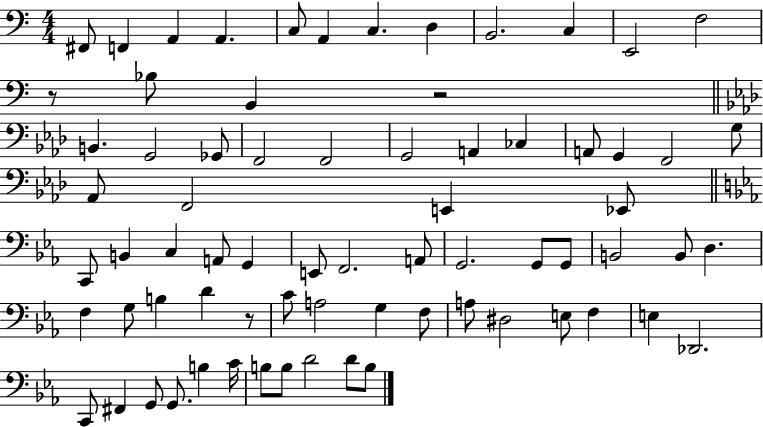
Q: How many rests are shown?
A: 3